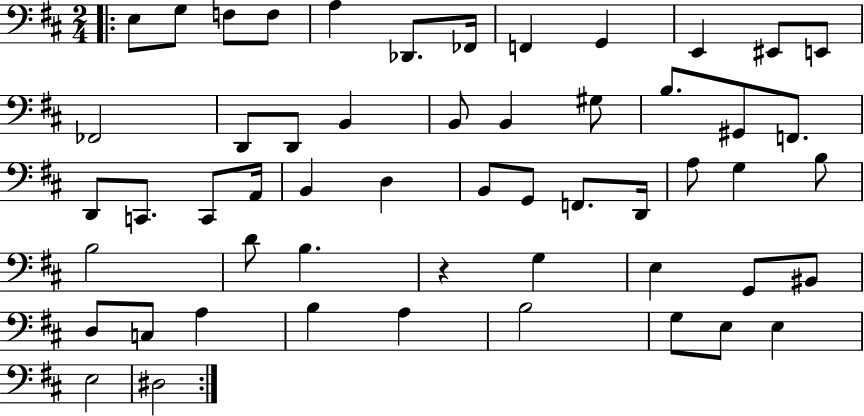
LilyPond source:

{
  \clef bass
  \numericTimeSignature
  \time 2/4
  \key d \major
  \repeat volta 2 { \bar ".|:" e8 g8 f8 f8 | a4 des,8. fes,16 | f,4 g,4 | e,4 eis,8 e,8 | \break fes,2 | d,8 d,8 b,4 | b,8 b,4 gis8 | b8. gis,8 f,8. | \break d,8 c,8. c,8 a,16 | b,4 d4 | b,8 g,8 f,8. d,16 | a8 g4 b8 | \break b2 | d'8 b4. | r4 g4 | e4 g,8 bis,8 | \break d8 c8 a4 | b4 a4 | b2 | g8 e8 e4 | \break e2 | dis2 | }
}